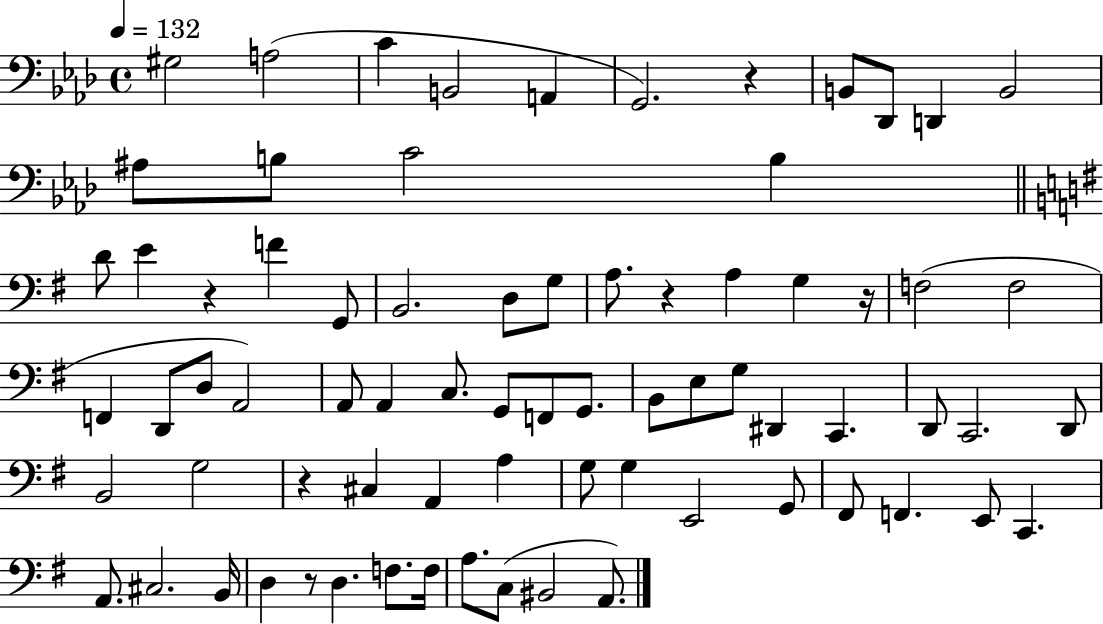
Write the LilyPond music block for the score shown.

{
  \clef bass
  \time 4/4
  \defaultTimeSignature
  \key aes \major
  \tempo 4 = 132
  gis2 a2( | c'4 b,2 a,4 | g,2.) r4 | b,8 des,8 d,4 b,2 | \break ais8 b8 c'2 b4 | \bar "||" \break \key g \major d'8 e'4 r4 f'4 g,8 | b,2. d8 g8 | a8. r4 a4 g4 r16 | f2( f2 | \break f,4 d,8 d8 a,2) | a,8 a,4 c8. g,8 f,8 g,8. | b,8 e8 g8 dis,4 c,4. | d,8 c,2. d,8 | \break b,2 g2 | r4 cis4 a,4 a4 | g8 g4 e,2 g,8 | fis,8 f,4. e,8 c,4. | \break a,8. cis2. b,16 | d4 r8 d4. f8. f16 | a8. c8( bis,2 a,8.) | \bar "|."
}